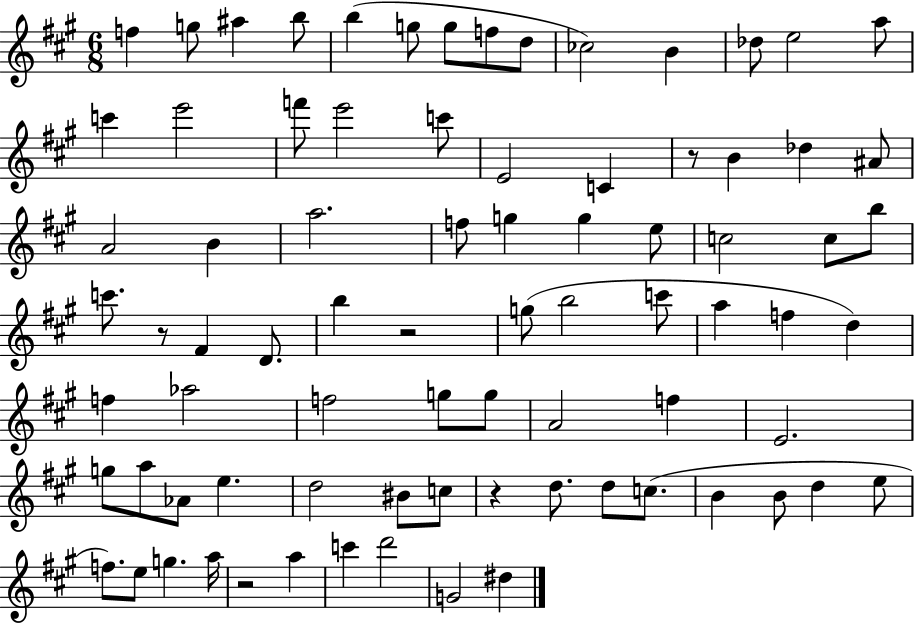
{
  \clef treble
  \numericTimeSignature
  \time 6/8
  \key a \major
  f''4 g''8 ais''4 b''8 | b''4( g''8 g''8 f''8 d''8 | ces''2) b'4 | des''8 e''2 a''8 | \break c'''4 e'''2 | f'''8 e'''2 c'''8 | e'2 c'4 | r8 b'4 des''4 ais'8 | \break a'2 b'4 | a''2. | f''8 g''4 g''4 e''8 | c''2 c''8 b''8 | \break c'''8. r8 fis'4 d'8. | b''4 r2 | g''8( b''2 c'''8 | a''4 f''4 d''4) | \break f''4 aes''2 | f''2 g''8 g''8 | a'2 f''4 | e'2. | \break g''8 a''8 aes'8 e''4. | d''2 bis'8 c''8 | r4 d''8. d''8 c''8.( | b'4 b'8 d''4 e''8 | \break f''8.) e''8 g''4. a''16 | r2 a''4 | c'''4 d'''2 | g'2 dis''4 | \break \bar "|."
}